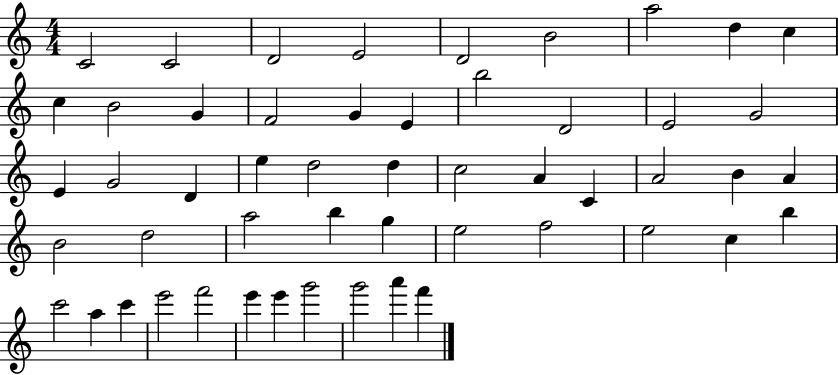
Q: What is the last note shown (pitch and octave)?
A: F6